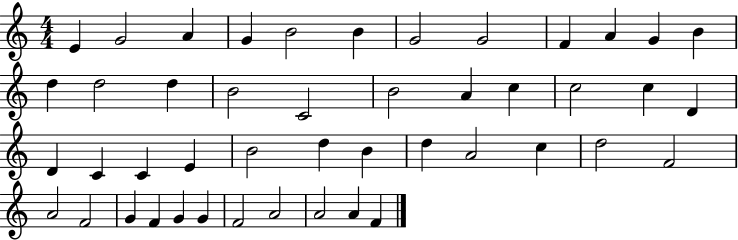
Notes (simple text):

E4/q G4/h A4/q G4/q B4/h B4/q G4/h G4/h F4/q A4/q G4/q B4/q D5/q D5/h D5/q B4/h C4/h B4/h A4/q C5/q C5/h C5/q D4/q D4/q C4/q C4/q E4/q B4/h D5/q B4/q D5/q A4/h C5/q D5/h F4/h A4/h F4/h G4/q F4/q G4/q G4/q F4/h A4/h A4/h A4/q F4/q